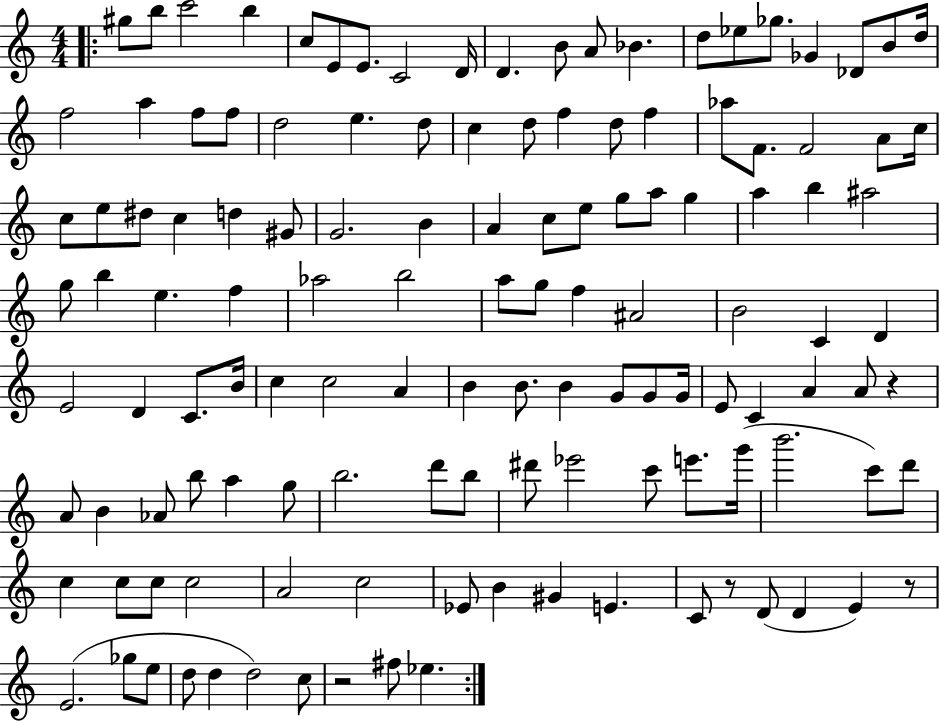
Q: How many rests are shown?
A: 4